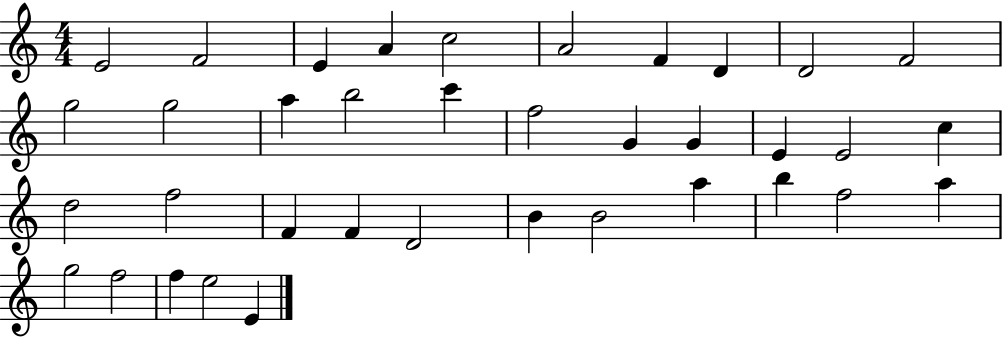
E4/h F4/h E4/q A4/q C5/h A4/h F4/q D4/q D4/h F4/h G5/h G5/h A5/q B5/h C6/q F5/h G4/q G4/q E4/q E4/h C5/q D5/h F5/h F4/q F4/q D4/h B4/q B4/h A5/q B5/q F5/h A5/q G5/h F5/h F5/q E5/h E4/q